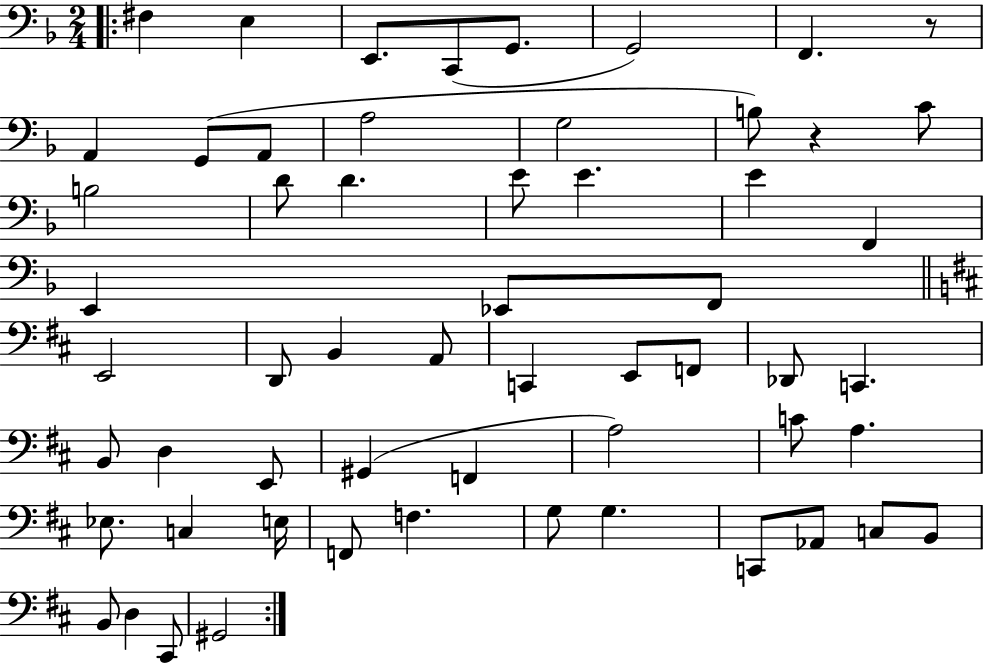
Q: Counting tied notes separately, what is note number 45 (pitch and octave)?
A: F2